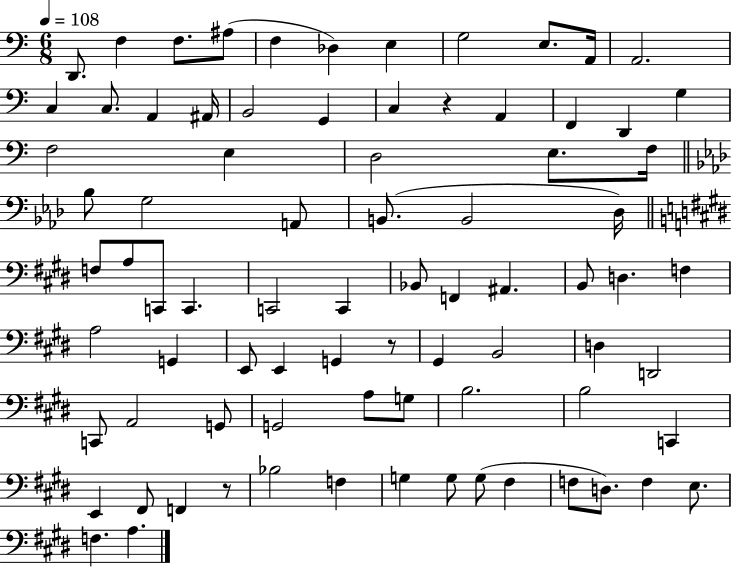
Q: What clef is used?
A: bass